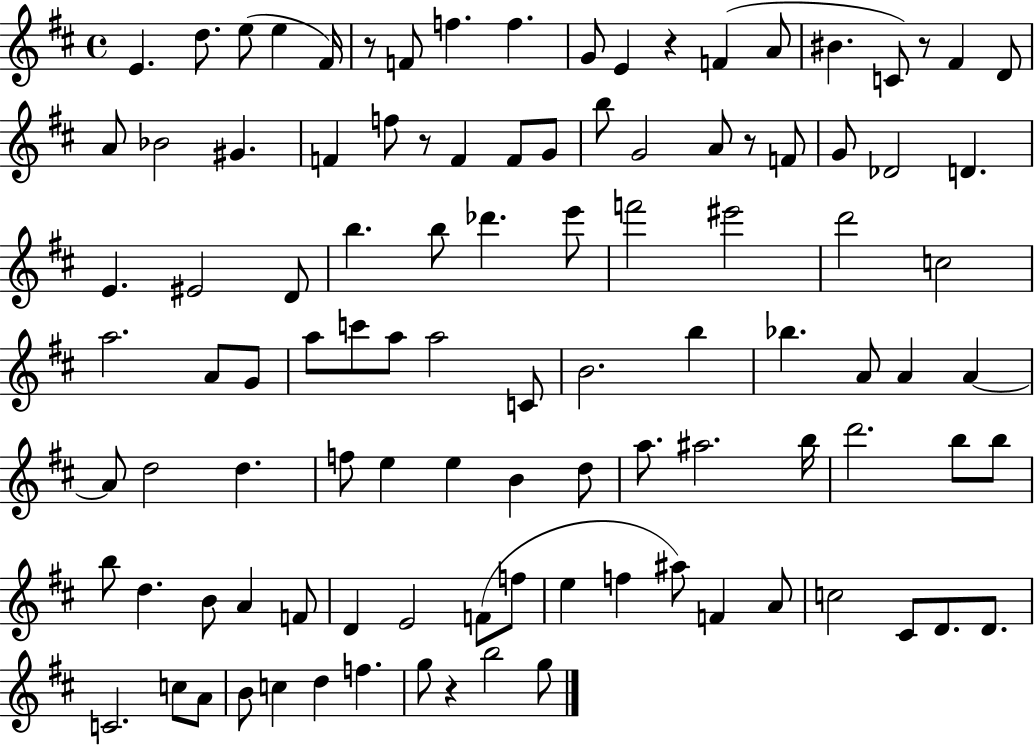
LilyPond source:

{
  \clef treble
  \time 4/4
  \defaultTimeSignature
  \key d \major
  e'4. d''8. e''8( e''4 fis'16) | r8 f'8 f''4. f''4. | g'8 e'4 r4 f'4( a'8 | bis'4. c'8) r8 fis'4 d'8 | \break a'8 bes'2 gis'4. | f'4 f''8 r8 f'4 f'8 g'8 | b''8 g'2 a'8 r8 f'8 | g'8 des'2 d'4. | \break e'4. eis'2 d'8 | b''4. b''8 des'''4. e'''8 | f'''2 eis'''2 | d'''2 c''2 | \break a''2. a'8 g'8 | a''8 c'''8 a''8 a''2 c'8 | b'2. b''4 | bes''4. a'8 a'4 a'4~ | \break a'8 d''2 d''4. | f''8 e''4 e''4 b'4 d''8 | a''8. ais''2. b''16 | d'''2. b''8 b''8 | \break b''8 d''4. b'8 a'4 f'8 | d'4 e'2 f'8( f''8 | e''4 f''4 ais''8) f'4 a'8 | c''2 cis'8 d'8. d'8. | \break c'2. c''8 a'8 | b'8 c''4 d''4 f''4. | g''8 r4 b''2 g''8 | \bar "|."
}